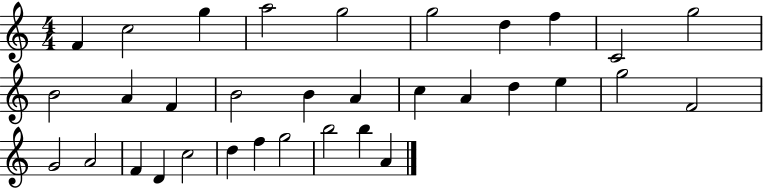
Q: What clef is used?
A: treble